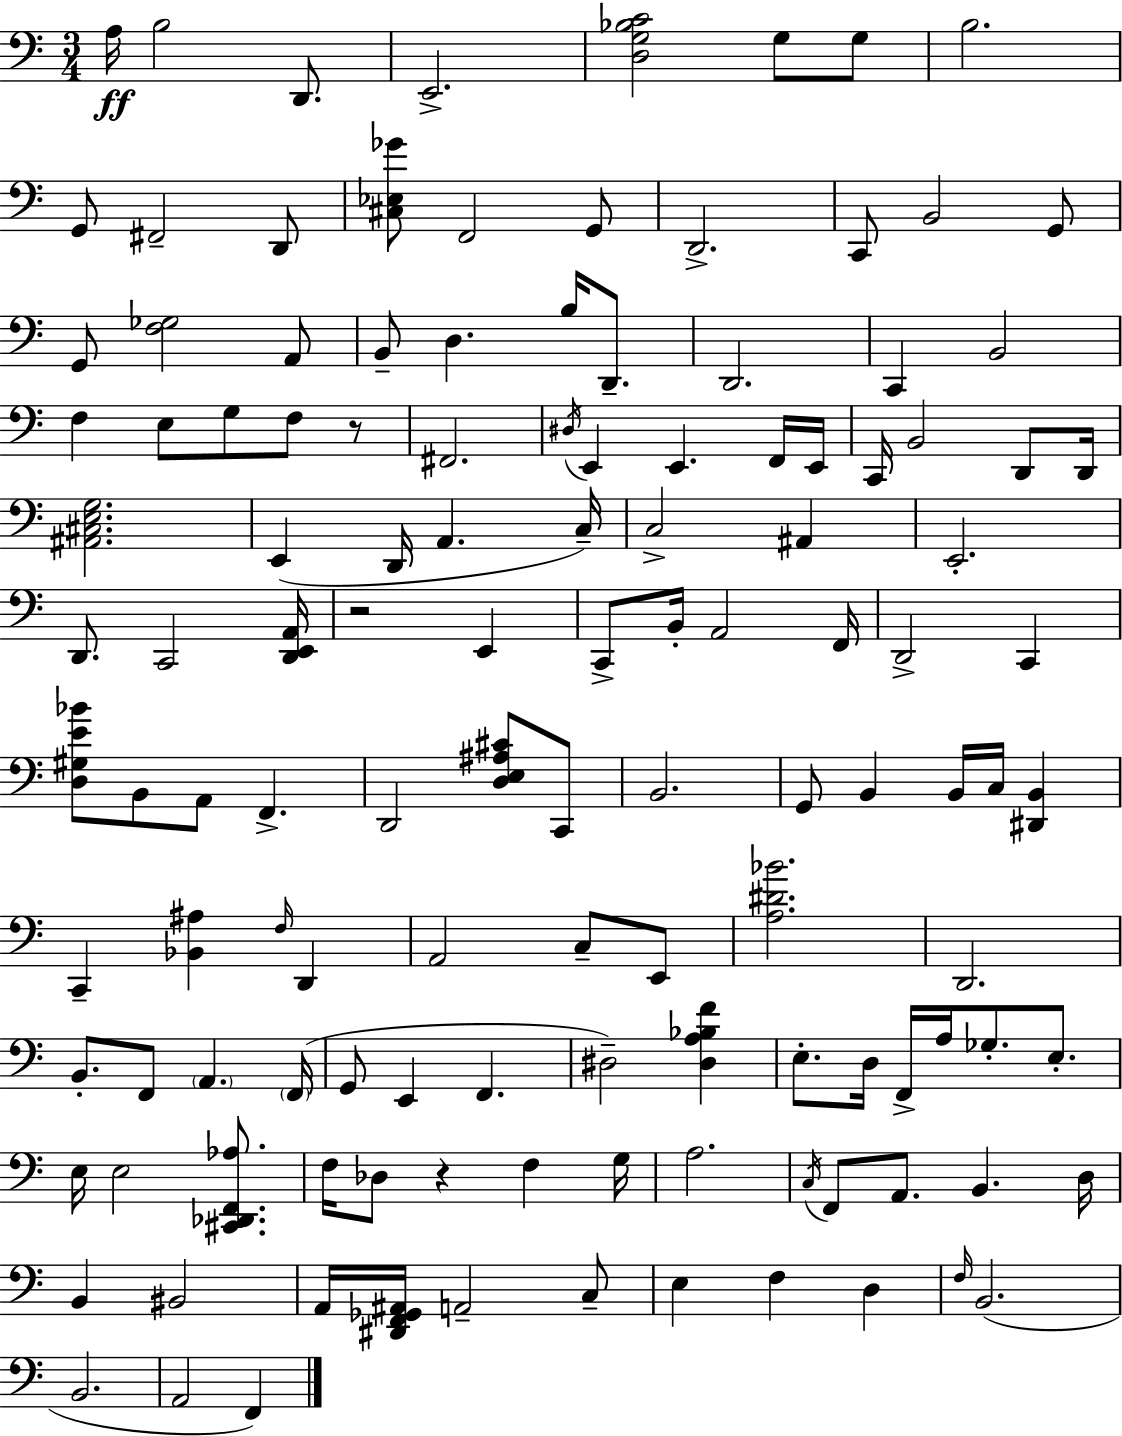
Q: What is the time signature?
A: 3/4